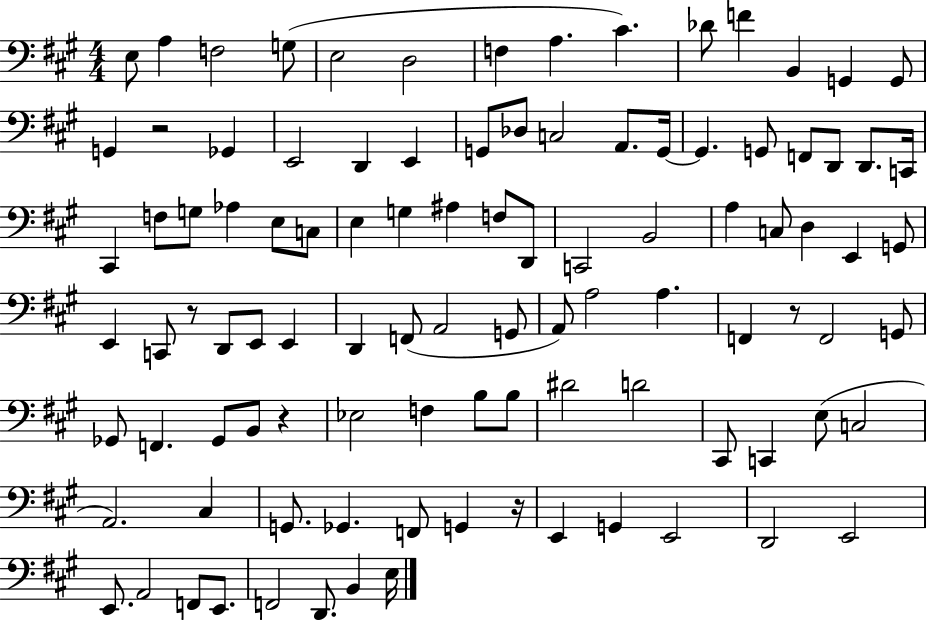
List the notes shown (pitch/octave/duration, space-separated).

E3/e A3/q F3/h G3/e E3/h D3/h F3/q A3/q. C#4/q. Db4/e F4/q B2/q G2/q G2/e G2/q R/h Gb2/q E2/h D2/q E2/q G2/e Db3/e C3/h A2/e. G2/s G2/q. G2/e F2/e D2/e D2/e. C2/s C#2/q F3/e G3/e Ab3/q E3/e C3/e E3/q G3/q A#3/q F3/e D2/e C2/h B2/h A3/q C3/e D3/q E2/q G2/e E2/q C2/e R/e D2/e E2/e E2/q D2/q F2/e A2/h G2/e A2/e A3/h A3/q. F2/q R/e F2/h G2/e Gb2/e F2/q. Gb2/e B2/e R/q Eb3/h F3/q B3/e B3/e D#4/h D4/h C#2/e C2/q E3/e C3/h A2/h. C#3/q G2/e. Gb2/q. F2/e G2/q R/s E2/q G2/q E2/h D2/h E2/h E2/e. A2/h F2/e E2/e. F2/h D2/e. B2/q E3/s